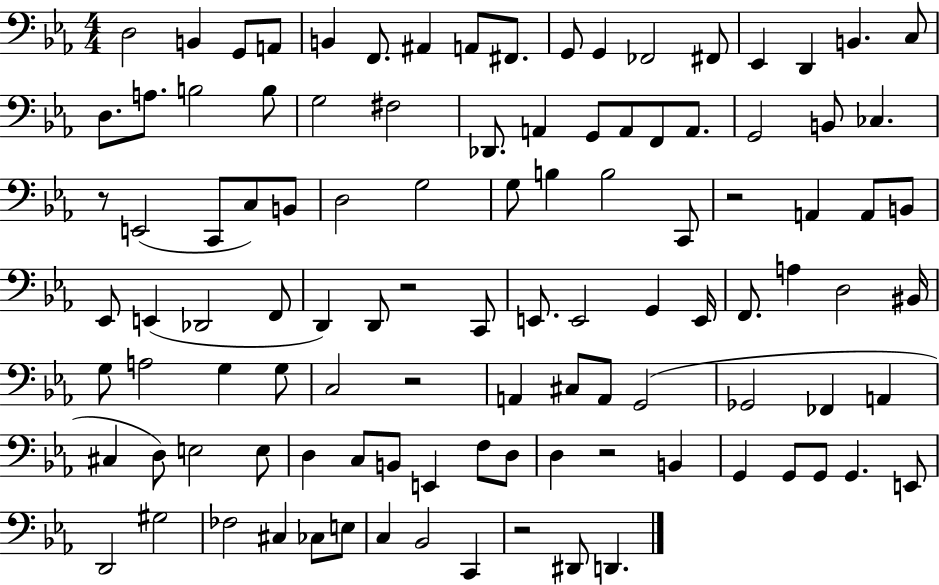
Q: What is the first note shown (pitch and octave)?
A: D3